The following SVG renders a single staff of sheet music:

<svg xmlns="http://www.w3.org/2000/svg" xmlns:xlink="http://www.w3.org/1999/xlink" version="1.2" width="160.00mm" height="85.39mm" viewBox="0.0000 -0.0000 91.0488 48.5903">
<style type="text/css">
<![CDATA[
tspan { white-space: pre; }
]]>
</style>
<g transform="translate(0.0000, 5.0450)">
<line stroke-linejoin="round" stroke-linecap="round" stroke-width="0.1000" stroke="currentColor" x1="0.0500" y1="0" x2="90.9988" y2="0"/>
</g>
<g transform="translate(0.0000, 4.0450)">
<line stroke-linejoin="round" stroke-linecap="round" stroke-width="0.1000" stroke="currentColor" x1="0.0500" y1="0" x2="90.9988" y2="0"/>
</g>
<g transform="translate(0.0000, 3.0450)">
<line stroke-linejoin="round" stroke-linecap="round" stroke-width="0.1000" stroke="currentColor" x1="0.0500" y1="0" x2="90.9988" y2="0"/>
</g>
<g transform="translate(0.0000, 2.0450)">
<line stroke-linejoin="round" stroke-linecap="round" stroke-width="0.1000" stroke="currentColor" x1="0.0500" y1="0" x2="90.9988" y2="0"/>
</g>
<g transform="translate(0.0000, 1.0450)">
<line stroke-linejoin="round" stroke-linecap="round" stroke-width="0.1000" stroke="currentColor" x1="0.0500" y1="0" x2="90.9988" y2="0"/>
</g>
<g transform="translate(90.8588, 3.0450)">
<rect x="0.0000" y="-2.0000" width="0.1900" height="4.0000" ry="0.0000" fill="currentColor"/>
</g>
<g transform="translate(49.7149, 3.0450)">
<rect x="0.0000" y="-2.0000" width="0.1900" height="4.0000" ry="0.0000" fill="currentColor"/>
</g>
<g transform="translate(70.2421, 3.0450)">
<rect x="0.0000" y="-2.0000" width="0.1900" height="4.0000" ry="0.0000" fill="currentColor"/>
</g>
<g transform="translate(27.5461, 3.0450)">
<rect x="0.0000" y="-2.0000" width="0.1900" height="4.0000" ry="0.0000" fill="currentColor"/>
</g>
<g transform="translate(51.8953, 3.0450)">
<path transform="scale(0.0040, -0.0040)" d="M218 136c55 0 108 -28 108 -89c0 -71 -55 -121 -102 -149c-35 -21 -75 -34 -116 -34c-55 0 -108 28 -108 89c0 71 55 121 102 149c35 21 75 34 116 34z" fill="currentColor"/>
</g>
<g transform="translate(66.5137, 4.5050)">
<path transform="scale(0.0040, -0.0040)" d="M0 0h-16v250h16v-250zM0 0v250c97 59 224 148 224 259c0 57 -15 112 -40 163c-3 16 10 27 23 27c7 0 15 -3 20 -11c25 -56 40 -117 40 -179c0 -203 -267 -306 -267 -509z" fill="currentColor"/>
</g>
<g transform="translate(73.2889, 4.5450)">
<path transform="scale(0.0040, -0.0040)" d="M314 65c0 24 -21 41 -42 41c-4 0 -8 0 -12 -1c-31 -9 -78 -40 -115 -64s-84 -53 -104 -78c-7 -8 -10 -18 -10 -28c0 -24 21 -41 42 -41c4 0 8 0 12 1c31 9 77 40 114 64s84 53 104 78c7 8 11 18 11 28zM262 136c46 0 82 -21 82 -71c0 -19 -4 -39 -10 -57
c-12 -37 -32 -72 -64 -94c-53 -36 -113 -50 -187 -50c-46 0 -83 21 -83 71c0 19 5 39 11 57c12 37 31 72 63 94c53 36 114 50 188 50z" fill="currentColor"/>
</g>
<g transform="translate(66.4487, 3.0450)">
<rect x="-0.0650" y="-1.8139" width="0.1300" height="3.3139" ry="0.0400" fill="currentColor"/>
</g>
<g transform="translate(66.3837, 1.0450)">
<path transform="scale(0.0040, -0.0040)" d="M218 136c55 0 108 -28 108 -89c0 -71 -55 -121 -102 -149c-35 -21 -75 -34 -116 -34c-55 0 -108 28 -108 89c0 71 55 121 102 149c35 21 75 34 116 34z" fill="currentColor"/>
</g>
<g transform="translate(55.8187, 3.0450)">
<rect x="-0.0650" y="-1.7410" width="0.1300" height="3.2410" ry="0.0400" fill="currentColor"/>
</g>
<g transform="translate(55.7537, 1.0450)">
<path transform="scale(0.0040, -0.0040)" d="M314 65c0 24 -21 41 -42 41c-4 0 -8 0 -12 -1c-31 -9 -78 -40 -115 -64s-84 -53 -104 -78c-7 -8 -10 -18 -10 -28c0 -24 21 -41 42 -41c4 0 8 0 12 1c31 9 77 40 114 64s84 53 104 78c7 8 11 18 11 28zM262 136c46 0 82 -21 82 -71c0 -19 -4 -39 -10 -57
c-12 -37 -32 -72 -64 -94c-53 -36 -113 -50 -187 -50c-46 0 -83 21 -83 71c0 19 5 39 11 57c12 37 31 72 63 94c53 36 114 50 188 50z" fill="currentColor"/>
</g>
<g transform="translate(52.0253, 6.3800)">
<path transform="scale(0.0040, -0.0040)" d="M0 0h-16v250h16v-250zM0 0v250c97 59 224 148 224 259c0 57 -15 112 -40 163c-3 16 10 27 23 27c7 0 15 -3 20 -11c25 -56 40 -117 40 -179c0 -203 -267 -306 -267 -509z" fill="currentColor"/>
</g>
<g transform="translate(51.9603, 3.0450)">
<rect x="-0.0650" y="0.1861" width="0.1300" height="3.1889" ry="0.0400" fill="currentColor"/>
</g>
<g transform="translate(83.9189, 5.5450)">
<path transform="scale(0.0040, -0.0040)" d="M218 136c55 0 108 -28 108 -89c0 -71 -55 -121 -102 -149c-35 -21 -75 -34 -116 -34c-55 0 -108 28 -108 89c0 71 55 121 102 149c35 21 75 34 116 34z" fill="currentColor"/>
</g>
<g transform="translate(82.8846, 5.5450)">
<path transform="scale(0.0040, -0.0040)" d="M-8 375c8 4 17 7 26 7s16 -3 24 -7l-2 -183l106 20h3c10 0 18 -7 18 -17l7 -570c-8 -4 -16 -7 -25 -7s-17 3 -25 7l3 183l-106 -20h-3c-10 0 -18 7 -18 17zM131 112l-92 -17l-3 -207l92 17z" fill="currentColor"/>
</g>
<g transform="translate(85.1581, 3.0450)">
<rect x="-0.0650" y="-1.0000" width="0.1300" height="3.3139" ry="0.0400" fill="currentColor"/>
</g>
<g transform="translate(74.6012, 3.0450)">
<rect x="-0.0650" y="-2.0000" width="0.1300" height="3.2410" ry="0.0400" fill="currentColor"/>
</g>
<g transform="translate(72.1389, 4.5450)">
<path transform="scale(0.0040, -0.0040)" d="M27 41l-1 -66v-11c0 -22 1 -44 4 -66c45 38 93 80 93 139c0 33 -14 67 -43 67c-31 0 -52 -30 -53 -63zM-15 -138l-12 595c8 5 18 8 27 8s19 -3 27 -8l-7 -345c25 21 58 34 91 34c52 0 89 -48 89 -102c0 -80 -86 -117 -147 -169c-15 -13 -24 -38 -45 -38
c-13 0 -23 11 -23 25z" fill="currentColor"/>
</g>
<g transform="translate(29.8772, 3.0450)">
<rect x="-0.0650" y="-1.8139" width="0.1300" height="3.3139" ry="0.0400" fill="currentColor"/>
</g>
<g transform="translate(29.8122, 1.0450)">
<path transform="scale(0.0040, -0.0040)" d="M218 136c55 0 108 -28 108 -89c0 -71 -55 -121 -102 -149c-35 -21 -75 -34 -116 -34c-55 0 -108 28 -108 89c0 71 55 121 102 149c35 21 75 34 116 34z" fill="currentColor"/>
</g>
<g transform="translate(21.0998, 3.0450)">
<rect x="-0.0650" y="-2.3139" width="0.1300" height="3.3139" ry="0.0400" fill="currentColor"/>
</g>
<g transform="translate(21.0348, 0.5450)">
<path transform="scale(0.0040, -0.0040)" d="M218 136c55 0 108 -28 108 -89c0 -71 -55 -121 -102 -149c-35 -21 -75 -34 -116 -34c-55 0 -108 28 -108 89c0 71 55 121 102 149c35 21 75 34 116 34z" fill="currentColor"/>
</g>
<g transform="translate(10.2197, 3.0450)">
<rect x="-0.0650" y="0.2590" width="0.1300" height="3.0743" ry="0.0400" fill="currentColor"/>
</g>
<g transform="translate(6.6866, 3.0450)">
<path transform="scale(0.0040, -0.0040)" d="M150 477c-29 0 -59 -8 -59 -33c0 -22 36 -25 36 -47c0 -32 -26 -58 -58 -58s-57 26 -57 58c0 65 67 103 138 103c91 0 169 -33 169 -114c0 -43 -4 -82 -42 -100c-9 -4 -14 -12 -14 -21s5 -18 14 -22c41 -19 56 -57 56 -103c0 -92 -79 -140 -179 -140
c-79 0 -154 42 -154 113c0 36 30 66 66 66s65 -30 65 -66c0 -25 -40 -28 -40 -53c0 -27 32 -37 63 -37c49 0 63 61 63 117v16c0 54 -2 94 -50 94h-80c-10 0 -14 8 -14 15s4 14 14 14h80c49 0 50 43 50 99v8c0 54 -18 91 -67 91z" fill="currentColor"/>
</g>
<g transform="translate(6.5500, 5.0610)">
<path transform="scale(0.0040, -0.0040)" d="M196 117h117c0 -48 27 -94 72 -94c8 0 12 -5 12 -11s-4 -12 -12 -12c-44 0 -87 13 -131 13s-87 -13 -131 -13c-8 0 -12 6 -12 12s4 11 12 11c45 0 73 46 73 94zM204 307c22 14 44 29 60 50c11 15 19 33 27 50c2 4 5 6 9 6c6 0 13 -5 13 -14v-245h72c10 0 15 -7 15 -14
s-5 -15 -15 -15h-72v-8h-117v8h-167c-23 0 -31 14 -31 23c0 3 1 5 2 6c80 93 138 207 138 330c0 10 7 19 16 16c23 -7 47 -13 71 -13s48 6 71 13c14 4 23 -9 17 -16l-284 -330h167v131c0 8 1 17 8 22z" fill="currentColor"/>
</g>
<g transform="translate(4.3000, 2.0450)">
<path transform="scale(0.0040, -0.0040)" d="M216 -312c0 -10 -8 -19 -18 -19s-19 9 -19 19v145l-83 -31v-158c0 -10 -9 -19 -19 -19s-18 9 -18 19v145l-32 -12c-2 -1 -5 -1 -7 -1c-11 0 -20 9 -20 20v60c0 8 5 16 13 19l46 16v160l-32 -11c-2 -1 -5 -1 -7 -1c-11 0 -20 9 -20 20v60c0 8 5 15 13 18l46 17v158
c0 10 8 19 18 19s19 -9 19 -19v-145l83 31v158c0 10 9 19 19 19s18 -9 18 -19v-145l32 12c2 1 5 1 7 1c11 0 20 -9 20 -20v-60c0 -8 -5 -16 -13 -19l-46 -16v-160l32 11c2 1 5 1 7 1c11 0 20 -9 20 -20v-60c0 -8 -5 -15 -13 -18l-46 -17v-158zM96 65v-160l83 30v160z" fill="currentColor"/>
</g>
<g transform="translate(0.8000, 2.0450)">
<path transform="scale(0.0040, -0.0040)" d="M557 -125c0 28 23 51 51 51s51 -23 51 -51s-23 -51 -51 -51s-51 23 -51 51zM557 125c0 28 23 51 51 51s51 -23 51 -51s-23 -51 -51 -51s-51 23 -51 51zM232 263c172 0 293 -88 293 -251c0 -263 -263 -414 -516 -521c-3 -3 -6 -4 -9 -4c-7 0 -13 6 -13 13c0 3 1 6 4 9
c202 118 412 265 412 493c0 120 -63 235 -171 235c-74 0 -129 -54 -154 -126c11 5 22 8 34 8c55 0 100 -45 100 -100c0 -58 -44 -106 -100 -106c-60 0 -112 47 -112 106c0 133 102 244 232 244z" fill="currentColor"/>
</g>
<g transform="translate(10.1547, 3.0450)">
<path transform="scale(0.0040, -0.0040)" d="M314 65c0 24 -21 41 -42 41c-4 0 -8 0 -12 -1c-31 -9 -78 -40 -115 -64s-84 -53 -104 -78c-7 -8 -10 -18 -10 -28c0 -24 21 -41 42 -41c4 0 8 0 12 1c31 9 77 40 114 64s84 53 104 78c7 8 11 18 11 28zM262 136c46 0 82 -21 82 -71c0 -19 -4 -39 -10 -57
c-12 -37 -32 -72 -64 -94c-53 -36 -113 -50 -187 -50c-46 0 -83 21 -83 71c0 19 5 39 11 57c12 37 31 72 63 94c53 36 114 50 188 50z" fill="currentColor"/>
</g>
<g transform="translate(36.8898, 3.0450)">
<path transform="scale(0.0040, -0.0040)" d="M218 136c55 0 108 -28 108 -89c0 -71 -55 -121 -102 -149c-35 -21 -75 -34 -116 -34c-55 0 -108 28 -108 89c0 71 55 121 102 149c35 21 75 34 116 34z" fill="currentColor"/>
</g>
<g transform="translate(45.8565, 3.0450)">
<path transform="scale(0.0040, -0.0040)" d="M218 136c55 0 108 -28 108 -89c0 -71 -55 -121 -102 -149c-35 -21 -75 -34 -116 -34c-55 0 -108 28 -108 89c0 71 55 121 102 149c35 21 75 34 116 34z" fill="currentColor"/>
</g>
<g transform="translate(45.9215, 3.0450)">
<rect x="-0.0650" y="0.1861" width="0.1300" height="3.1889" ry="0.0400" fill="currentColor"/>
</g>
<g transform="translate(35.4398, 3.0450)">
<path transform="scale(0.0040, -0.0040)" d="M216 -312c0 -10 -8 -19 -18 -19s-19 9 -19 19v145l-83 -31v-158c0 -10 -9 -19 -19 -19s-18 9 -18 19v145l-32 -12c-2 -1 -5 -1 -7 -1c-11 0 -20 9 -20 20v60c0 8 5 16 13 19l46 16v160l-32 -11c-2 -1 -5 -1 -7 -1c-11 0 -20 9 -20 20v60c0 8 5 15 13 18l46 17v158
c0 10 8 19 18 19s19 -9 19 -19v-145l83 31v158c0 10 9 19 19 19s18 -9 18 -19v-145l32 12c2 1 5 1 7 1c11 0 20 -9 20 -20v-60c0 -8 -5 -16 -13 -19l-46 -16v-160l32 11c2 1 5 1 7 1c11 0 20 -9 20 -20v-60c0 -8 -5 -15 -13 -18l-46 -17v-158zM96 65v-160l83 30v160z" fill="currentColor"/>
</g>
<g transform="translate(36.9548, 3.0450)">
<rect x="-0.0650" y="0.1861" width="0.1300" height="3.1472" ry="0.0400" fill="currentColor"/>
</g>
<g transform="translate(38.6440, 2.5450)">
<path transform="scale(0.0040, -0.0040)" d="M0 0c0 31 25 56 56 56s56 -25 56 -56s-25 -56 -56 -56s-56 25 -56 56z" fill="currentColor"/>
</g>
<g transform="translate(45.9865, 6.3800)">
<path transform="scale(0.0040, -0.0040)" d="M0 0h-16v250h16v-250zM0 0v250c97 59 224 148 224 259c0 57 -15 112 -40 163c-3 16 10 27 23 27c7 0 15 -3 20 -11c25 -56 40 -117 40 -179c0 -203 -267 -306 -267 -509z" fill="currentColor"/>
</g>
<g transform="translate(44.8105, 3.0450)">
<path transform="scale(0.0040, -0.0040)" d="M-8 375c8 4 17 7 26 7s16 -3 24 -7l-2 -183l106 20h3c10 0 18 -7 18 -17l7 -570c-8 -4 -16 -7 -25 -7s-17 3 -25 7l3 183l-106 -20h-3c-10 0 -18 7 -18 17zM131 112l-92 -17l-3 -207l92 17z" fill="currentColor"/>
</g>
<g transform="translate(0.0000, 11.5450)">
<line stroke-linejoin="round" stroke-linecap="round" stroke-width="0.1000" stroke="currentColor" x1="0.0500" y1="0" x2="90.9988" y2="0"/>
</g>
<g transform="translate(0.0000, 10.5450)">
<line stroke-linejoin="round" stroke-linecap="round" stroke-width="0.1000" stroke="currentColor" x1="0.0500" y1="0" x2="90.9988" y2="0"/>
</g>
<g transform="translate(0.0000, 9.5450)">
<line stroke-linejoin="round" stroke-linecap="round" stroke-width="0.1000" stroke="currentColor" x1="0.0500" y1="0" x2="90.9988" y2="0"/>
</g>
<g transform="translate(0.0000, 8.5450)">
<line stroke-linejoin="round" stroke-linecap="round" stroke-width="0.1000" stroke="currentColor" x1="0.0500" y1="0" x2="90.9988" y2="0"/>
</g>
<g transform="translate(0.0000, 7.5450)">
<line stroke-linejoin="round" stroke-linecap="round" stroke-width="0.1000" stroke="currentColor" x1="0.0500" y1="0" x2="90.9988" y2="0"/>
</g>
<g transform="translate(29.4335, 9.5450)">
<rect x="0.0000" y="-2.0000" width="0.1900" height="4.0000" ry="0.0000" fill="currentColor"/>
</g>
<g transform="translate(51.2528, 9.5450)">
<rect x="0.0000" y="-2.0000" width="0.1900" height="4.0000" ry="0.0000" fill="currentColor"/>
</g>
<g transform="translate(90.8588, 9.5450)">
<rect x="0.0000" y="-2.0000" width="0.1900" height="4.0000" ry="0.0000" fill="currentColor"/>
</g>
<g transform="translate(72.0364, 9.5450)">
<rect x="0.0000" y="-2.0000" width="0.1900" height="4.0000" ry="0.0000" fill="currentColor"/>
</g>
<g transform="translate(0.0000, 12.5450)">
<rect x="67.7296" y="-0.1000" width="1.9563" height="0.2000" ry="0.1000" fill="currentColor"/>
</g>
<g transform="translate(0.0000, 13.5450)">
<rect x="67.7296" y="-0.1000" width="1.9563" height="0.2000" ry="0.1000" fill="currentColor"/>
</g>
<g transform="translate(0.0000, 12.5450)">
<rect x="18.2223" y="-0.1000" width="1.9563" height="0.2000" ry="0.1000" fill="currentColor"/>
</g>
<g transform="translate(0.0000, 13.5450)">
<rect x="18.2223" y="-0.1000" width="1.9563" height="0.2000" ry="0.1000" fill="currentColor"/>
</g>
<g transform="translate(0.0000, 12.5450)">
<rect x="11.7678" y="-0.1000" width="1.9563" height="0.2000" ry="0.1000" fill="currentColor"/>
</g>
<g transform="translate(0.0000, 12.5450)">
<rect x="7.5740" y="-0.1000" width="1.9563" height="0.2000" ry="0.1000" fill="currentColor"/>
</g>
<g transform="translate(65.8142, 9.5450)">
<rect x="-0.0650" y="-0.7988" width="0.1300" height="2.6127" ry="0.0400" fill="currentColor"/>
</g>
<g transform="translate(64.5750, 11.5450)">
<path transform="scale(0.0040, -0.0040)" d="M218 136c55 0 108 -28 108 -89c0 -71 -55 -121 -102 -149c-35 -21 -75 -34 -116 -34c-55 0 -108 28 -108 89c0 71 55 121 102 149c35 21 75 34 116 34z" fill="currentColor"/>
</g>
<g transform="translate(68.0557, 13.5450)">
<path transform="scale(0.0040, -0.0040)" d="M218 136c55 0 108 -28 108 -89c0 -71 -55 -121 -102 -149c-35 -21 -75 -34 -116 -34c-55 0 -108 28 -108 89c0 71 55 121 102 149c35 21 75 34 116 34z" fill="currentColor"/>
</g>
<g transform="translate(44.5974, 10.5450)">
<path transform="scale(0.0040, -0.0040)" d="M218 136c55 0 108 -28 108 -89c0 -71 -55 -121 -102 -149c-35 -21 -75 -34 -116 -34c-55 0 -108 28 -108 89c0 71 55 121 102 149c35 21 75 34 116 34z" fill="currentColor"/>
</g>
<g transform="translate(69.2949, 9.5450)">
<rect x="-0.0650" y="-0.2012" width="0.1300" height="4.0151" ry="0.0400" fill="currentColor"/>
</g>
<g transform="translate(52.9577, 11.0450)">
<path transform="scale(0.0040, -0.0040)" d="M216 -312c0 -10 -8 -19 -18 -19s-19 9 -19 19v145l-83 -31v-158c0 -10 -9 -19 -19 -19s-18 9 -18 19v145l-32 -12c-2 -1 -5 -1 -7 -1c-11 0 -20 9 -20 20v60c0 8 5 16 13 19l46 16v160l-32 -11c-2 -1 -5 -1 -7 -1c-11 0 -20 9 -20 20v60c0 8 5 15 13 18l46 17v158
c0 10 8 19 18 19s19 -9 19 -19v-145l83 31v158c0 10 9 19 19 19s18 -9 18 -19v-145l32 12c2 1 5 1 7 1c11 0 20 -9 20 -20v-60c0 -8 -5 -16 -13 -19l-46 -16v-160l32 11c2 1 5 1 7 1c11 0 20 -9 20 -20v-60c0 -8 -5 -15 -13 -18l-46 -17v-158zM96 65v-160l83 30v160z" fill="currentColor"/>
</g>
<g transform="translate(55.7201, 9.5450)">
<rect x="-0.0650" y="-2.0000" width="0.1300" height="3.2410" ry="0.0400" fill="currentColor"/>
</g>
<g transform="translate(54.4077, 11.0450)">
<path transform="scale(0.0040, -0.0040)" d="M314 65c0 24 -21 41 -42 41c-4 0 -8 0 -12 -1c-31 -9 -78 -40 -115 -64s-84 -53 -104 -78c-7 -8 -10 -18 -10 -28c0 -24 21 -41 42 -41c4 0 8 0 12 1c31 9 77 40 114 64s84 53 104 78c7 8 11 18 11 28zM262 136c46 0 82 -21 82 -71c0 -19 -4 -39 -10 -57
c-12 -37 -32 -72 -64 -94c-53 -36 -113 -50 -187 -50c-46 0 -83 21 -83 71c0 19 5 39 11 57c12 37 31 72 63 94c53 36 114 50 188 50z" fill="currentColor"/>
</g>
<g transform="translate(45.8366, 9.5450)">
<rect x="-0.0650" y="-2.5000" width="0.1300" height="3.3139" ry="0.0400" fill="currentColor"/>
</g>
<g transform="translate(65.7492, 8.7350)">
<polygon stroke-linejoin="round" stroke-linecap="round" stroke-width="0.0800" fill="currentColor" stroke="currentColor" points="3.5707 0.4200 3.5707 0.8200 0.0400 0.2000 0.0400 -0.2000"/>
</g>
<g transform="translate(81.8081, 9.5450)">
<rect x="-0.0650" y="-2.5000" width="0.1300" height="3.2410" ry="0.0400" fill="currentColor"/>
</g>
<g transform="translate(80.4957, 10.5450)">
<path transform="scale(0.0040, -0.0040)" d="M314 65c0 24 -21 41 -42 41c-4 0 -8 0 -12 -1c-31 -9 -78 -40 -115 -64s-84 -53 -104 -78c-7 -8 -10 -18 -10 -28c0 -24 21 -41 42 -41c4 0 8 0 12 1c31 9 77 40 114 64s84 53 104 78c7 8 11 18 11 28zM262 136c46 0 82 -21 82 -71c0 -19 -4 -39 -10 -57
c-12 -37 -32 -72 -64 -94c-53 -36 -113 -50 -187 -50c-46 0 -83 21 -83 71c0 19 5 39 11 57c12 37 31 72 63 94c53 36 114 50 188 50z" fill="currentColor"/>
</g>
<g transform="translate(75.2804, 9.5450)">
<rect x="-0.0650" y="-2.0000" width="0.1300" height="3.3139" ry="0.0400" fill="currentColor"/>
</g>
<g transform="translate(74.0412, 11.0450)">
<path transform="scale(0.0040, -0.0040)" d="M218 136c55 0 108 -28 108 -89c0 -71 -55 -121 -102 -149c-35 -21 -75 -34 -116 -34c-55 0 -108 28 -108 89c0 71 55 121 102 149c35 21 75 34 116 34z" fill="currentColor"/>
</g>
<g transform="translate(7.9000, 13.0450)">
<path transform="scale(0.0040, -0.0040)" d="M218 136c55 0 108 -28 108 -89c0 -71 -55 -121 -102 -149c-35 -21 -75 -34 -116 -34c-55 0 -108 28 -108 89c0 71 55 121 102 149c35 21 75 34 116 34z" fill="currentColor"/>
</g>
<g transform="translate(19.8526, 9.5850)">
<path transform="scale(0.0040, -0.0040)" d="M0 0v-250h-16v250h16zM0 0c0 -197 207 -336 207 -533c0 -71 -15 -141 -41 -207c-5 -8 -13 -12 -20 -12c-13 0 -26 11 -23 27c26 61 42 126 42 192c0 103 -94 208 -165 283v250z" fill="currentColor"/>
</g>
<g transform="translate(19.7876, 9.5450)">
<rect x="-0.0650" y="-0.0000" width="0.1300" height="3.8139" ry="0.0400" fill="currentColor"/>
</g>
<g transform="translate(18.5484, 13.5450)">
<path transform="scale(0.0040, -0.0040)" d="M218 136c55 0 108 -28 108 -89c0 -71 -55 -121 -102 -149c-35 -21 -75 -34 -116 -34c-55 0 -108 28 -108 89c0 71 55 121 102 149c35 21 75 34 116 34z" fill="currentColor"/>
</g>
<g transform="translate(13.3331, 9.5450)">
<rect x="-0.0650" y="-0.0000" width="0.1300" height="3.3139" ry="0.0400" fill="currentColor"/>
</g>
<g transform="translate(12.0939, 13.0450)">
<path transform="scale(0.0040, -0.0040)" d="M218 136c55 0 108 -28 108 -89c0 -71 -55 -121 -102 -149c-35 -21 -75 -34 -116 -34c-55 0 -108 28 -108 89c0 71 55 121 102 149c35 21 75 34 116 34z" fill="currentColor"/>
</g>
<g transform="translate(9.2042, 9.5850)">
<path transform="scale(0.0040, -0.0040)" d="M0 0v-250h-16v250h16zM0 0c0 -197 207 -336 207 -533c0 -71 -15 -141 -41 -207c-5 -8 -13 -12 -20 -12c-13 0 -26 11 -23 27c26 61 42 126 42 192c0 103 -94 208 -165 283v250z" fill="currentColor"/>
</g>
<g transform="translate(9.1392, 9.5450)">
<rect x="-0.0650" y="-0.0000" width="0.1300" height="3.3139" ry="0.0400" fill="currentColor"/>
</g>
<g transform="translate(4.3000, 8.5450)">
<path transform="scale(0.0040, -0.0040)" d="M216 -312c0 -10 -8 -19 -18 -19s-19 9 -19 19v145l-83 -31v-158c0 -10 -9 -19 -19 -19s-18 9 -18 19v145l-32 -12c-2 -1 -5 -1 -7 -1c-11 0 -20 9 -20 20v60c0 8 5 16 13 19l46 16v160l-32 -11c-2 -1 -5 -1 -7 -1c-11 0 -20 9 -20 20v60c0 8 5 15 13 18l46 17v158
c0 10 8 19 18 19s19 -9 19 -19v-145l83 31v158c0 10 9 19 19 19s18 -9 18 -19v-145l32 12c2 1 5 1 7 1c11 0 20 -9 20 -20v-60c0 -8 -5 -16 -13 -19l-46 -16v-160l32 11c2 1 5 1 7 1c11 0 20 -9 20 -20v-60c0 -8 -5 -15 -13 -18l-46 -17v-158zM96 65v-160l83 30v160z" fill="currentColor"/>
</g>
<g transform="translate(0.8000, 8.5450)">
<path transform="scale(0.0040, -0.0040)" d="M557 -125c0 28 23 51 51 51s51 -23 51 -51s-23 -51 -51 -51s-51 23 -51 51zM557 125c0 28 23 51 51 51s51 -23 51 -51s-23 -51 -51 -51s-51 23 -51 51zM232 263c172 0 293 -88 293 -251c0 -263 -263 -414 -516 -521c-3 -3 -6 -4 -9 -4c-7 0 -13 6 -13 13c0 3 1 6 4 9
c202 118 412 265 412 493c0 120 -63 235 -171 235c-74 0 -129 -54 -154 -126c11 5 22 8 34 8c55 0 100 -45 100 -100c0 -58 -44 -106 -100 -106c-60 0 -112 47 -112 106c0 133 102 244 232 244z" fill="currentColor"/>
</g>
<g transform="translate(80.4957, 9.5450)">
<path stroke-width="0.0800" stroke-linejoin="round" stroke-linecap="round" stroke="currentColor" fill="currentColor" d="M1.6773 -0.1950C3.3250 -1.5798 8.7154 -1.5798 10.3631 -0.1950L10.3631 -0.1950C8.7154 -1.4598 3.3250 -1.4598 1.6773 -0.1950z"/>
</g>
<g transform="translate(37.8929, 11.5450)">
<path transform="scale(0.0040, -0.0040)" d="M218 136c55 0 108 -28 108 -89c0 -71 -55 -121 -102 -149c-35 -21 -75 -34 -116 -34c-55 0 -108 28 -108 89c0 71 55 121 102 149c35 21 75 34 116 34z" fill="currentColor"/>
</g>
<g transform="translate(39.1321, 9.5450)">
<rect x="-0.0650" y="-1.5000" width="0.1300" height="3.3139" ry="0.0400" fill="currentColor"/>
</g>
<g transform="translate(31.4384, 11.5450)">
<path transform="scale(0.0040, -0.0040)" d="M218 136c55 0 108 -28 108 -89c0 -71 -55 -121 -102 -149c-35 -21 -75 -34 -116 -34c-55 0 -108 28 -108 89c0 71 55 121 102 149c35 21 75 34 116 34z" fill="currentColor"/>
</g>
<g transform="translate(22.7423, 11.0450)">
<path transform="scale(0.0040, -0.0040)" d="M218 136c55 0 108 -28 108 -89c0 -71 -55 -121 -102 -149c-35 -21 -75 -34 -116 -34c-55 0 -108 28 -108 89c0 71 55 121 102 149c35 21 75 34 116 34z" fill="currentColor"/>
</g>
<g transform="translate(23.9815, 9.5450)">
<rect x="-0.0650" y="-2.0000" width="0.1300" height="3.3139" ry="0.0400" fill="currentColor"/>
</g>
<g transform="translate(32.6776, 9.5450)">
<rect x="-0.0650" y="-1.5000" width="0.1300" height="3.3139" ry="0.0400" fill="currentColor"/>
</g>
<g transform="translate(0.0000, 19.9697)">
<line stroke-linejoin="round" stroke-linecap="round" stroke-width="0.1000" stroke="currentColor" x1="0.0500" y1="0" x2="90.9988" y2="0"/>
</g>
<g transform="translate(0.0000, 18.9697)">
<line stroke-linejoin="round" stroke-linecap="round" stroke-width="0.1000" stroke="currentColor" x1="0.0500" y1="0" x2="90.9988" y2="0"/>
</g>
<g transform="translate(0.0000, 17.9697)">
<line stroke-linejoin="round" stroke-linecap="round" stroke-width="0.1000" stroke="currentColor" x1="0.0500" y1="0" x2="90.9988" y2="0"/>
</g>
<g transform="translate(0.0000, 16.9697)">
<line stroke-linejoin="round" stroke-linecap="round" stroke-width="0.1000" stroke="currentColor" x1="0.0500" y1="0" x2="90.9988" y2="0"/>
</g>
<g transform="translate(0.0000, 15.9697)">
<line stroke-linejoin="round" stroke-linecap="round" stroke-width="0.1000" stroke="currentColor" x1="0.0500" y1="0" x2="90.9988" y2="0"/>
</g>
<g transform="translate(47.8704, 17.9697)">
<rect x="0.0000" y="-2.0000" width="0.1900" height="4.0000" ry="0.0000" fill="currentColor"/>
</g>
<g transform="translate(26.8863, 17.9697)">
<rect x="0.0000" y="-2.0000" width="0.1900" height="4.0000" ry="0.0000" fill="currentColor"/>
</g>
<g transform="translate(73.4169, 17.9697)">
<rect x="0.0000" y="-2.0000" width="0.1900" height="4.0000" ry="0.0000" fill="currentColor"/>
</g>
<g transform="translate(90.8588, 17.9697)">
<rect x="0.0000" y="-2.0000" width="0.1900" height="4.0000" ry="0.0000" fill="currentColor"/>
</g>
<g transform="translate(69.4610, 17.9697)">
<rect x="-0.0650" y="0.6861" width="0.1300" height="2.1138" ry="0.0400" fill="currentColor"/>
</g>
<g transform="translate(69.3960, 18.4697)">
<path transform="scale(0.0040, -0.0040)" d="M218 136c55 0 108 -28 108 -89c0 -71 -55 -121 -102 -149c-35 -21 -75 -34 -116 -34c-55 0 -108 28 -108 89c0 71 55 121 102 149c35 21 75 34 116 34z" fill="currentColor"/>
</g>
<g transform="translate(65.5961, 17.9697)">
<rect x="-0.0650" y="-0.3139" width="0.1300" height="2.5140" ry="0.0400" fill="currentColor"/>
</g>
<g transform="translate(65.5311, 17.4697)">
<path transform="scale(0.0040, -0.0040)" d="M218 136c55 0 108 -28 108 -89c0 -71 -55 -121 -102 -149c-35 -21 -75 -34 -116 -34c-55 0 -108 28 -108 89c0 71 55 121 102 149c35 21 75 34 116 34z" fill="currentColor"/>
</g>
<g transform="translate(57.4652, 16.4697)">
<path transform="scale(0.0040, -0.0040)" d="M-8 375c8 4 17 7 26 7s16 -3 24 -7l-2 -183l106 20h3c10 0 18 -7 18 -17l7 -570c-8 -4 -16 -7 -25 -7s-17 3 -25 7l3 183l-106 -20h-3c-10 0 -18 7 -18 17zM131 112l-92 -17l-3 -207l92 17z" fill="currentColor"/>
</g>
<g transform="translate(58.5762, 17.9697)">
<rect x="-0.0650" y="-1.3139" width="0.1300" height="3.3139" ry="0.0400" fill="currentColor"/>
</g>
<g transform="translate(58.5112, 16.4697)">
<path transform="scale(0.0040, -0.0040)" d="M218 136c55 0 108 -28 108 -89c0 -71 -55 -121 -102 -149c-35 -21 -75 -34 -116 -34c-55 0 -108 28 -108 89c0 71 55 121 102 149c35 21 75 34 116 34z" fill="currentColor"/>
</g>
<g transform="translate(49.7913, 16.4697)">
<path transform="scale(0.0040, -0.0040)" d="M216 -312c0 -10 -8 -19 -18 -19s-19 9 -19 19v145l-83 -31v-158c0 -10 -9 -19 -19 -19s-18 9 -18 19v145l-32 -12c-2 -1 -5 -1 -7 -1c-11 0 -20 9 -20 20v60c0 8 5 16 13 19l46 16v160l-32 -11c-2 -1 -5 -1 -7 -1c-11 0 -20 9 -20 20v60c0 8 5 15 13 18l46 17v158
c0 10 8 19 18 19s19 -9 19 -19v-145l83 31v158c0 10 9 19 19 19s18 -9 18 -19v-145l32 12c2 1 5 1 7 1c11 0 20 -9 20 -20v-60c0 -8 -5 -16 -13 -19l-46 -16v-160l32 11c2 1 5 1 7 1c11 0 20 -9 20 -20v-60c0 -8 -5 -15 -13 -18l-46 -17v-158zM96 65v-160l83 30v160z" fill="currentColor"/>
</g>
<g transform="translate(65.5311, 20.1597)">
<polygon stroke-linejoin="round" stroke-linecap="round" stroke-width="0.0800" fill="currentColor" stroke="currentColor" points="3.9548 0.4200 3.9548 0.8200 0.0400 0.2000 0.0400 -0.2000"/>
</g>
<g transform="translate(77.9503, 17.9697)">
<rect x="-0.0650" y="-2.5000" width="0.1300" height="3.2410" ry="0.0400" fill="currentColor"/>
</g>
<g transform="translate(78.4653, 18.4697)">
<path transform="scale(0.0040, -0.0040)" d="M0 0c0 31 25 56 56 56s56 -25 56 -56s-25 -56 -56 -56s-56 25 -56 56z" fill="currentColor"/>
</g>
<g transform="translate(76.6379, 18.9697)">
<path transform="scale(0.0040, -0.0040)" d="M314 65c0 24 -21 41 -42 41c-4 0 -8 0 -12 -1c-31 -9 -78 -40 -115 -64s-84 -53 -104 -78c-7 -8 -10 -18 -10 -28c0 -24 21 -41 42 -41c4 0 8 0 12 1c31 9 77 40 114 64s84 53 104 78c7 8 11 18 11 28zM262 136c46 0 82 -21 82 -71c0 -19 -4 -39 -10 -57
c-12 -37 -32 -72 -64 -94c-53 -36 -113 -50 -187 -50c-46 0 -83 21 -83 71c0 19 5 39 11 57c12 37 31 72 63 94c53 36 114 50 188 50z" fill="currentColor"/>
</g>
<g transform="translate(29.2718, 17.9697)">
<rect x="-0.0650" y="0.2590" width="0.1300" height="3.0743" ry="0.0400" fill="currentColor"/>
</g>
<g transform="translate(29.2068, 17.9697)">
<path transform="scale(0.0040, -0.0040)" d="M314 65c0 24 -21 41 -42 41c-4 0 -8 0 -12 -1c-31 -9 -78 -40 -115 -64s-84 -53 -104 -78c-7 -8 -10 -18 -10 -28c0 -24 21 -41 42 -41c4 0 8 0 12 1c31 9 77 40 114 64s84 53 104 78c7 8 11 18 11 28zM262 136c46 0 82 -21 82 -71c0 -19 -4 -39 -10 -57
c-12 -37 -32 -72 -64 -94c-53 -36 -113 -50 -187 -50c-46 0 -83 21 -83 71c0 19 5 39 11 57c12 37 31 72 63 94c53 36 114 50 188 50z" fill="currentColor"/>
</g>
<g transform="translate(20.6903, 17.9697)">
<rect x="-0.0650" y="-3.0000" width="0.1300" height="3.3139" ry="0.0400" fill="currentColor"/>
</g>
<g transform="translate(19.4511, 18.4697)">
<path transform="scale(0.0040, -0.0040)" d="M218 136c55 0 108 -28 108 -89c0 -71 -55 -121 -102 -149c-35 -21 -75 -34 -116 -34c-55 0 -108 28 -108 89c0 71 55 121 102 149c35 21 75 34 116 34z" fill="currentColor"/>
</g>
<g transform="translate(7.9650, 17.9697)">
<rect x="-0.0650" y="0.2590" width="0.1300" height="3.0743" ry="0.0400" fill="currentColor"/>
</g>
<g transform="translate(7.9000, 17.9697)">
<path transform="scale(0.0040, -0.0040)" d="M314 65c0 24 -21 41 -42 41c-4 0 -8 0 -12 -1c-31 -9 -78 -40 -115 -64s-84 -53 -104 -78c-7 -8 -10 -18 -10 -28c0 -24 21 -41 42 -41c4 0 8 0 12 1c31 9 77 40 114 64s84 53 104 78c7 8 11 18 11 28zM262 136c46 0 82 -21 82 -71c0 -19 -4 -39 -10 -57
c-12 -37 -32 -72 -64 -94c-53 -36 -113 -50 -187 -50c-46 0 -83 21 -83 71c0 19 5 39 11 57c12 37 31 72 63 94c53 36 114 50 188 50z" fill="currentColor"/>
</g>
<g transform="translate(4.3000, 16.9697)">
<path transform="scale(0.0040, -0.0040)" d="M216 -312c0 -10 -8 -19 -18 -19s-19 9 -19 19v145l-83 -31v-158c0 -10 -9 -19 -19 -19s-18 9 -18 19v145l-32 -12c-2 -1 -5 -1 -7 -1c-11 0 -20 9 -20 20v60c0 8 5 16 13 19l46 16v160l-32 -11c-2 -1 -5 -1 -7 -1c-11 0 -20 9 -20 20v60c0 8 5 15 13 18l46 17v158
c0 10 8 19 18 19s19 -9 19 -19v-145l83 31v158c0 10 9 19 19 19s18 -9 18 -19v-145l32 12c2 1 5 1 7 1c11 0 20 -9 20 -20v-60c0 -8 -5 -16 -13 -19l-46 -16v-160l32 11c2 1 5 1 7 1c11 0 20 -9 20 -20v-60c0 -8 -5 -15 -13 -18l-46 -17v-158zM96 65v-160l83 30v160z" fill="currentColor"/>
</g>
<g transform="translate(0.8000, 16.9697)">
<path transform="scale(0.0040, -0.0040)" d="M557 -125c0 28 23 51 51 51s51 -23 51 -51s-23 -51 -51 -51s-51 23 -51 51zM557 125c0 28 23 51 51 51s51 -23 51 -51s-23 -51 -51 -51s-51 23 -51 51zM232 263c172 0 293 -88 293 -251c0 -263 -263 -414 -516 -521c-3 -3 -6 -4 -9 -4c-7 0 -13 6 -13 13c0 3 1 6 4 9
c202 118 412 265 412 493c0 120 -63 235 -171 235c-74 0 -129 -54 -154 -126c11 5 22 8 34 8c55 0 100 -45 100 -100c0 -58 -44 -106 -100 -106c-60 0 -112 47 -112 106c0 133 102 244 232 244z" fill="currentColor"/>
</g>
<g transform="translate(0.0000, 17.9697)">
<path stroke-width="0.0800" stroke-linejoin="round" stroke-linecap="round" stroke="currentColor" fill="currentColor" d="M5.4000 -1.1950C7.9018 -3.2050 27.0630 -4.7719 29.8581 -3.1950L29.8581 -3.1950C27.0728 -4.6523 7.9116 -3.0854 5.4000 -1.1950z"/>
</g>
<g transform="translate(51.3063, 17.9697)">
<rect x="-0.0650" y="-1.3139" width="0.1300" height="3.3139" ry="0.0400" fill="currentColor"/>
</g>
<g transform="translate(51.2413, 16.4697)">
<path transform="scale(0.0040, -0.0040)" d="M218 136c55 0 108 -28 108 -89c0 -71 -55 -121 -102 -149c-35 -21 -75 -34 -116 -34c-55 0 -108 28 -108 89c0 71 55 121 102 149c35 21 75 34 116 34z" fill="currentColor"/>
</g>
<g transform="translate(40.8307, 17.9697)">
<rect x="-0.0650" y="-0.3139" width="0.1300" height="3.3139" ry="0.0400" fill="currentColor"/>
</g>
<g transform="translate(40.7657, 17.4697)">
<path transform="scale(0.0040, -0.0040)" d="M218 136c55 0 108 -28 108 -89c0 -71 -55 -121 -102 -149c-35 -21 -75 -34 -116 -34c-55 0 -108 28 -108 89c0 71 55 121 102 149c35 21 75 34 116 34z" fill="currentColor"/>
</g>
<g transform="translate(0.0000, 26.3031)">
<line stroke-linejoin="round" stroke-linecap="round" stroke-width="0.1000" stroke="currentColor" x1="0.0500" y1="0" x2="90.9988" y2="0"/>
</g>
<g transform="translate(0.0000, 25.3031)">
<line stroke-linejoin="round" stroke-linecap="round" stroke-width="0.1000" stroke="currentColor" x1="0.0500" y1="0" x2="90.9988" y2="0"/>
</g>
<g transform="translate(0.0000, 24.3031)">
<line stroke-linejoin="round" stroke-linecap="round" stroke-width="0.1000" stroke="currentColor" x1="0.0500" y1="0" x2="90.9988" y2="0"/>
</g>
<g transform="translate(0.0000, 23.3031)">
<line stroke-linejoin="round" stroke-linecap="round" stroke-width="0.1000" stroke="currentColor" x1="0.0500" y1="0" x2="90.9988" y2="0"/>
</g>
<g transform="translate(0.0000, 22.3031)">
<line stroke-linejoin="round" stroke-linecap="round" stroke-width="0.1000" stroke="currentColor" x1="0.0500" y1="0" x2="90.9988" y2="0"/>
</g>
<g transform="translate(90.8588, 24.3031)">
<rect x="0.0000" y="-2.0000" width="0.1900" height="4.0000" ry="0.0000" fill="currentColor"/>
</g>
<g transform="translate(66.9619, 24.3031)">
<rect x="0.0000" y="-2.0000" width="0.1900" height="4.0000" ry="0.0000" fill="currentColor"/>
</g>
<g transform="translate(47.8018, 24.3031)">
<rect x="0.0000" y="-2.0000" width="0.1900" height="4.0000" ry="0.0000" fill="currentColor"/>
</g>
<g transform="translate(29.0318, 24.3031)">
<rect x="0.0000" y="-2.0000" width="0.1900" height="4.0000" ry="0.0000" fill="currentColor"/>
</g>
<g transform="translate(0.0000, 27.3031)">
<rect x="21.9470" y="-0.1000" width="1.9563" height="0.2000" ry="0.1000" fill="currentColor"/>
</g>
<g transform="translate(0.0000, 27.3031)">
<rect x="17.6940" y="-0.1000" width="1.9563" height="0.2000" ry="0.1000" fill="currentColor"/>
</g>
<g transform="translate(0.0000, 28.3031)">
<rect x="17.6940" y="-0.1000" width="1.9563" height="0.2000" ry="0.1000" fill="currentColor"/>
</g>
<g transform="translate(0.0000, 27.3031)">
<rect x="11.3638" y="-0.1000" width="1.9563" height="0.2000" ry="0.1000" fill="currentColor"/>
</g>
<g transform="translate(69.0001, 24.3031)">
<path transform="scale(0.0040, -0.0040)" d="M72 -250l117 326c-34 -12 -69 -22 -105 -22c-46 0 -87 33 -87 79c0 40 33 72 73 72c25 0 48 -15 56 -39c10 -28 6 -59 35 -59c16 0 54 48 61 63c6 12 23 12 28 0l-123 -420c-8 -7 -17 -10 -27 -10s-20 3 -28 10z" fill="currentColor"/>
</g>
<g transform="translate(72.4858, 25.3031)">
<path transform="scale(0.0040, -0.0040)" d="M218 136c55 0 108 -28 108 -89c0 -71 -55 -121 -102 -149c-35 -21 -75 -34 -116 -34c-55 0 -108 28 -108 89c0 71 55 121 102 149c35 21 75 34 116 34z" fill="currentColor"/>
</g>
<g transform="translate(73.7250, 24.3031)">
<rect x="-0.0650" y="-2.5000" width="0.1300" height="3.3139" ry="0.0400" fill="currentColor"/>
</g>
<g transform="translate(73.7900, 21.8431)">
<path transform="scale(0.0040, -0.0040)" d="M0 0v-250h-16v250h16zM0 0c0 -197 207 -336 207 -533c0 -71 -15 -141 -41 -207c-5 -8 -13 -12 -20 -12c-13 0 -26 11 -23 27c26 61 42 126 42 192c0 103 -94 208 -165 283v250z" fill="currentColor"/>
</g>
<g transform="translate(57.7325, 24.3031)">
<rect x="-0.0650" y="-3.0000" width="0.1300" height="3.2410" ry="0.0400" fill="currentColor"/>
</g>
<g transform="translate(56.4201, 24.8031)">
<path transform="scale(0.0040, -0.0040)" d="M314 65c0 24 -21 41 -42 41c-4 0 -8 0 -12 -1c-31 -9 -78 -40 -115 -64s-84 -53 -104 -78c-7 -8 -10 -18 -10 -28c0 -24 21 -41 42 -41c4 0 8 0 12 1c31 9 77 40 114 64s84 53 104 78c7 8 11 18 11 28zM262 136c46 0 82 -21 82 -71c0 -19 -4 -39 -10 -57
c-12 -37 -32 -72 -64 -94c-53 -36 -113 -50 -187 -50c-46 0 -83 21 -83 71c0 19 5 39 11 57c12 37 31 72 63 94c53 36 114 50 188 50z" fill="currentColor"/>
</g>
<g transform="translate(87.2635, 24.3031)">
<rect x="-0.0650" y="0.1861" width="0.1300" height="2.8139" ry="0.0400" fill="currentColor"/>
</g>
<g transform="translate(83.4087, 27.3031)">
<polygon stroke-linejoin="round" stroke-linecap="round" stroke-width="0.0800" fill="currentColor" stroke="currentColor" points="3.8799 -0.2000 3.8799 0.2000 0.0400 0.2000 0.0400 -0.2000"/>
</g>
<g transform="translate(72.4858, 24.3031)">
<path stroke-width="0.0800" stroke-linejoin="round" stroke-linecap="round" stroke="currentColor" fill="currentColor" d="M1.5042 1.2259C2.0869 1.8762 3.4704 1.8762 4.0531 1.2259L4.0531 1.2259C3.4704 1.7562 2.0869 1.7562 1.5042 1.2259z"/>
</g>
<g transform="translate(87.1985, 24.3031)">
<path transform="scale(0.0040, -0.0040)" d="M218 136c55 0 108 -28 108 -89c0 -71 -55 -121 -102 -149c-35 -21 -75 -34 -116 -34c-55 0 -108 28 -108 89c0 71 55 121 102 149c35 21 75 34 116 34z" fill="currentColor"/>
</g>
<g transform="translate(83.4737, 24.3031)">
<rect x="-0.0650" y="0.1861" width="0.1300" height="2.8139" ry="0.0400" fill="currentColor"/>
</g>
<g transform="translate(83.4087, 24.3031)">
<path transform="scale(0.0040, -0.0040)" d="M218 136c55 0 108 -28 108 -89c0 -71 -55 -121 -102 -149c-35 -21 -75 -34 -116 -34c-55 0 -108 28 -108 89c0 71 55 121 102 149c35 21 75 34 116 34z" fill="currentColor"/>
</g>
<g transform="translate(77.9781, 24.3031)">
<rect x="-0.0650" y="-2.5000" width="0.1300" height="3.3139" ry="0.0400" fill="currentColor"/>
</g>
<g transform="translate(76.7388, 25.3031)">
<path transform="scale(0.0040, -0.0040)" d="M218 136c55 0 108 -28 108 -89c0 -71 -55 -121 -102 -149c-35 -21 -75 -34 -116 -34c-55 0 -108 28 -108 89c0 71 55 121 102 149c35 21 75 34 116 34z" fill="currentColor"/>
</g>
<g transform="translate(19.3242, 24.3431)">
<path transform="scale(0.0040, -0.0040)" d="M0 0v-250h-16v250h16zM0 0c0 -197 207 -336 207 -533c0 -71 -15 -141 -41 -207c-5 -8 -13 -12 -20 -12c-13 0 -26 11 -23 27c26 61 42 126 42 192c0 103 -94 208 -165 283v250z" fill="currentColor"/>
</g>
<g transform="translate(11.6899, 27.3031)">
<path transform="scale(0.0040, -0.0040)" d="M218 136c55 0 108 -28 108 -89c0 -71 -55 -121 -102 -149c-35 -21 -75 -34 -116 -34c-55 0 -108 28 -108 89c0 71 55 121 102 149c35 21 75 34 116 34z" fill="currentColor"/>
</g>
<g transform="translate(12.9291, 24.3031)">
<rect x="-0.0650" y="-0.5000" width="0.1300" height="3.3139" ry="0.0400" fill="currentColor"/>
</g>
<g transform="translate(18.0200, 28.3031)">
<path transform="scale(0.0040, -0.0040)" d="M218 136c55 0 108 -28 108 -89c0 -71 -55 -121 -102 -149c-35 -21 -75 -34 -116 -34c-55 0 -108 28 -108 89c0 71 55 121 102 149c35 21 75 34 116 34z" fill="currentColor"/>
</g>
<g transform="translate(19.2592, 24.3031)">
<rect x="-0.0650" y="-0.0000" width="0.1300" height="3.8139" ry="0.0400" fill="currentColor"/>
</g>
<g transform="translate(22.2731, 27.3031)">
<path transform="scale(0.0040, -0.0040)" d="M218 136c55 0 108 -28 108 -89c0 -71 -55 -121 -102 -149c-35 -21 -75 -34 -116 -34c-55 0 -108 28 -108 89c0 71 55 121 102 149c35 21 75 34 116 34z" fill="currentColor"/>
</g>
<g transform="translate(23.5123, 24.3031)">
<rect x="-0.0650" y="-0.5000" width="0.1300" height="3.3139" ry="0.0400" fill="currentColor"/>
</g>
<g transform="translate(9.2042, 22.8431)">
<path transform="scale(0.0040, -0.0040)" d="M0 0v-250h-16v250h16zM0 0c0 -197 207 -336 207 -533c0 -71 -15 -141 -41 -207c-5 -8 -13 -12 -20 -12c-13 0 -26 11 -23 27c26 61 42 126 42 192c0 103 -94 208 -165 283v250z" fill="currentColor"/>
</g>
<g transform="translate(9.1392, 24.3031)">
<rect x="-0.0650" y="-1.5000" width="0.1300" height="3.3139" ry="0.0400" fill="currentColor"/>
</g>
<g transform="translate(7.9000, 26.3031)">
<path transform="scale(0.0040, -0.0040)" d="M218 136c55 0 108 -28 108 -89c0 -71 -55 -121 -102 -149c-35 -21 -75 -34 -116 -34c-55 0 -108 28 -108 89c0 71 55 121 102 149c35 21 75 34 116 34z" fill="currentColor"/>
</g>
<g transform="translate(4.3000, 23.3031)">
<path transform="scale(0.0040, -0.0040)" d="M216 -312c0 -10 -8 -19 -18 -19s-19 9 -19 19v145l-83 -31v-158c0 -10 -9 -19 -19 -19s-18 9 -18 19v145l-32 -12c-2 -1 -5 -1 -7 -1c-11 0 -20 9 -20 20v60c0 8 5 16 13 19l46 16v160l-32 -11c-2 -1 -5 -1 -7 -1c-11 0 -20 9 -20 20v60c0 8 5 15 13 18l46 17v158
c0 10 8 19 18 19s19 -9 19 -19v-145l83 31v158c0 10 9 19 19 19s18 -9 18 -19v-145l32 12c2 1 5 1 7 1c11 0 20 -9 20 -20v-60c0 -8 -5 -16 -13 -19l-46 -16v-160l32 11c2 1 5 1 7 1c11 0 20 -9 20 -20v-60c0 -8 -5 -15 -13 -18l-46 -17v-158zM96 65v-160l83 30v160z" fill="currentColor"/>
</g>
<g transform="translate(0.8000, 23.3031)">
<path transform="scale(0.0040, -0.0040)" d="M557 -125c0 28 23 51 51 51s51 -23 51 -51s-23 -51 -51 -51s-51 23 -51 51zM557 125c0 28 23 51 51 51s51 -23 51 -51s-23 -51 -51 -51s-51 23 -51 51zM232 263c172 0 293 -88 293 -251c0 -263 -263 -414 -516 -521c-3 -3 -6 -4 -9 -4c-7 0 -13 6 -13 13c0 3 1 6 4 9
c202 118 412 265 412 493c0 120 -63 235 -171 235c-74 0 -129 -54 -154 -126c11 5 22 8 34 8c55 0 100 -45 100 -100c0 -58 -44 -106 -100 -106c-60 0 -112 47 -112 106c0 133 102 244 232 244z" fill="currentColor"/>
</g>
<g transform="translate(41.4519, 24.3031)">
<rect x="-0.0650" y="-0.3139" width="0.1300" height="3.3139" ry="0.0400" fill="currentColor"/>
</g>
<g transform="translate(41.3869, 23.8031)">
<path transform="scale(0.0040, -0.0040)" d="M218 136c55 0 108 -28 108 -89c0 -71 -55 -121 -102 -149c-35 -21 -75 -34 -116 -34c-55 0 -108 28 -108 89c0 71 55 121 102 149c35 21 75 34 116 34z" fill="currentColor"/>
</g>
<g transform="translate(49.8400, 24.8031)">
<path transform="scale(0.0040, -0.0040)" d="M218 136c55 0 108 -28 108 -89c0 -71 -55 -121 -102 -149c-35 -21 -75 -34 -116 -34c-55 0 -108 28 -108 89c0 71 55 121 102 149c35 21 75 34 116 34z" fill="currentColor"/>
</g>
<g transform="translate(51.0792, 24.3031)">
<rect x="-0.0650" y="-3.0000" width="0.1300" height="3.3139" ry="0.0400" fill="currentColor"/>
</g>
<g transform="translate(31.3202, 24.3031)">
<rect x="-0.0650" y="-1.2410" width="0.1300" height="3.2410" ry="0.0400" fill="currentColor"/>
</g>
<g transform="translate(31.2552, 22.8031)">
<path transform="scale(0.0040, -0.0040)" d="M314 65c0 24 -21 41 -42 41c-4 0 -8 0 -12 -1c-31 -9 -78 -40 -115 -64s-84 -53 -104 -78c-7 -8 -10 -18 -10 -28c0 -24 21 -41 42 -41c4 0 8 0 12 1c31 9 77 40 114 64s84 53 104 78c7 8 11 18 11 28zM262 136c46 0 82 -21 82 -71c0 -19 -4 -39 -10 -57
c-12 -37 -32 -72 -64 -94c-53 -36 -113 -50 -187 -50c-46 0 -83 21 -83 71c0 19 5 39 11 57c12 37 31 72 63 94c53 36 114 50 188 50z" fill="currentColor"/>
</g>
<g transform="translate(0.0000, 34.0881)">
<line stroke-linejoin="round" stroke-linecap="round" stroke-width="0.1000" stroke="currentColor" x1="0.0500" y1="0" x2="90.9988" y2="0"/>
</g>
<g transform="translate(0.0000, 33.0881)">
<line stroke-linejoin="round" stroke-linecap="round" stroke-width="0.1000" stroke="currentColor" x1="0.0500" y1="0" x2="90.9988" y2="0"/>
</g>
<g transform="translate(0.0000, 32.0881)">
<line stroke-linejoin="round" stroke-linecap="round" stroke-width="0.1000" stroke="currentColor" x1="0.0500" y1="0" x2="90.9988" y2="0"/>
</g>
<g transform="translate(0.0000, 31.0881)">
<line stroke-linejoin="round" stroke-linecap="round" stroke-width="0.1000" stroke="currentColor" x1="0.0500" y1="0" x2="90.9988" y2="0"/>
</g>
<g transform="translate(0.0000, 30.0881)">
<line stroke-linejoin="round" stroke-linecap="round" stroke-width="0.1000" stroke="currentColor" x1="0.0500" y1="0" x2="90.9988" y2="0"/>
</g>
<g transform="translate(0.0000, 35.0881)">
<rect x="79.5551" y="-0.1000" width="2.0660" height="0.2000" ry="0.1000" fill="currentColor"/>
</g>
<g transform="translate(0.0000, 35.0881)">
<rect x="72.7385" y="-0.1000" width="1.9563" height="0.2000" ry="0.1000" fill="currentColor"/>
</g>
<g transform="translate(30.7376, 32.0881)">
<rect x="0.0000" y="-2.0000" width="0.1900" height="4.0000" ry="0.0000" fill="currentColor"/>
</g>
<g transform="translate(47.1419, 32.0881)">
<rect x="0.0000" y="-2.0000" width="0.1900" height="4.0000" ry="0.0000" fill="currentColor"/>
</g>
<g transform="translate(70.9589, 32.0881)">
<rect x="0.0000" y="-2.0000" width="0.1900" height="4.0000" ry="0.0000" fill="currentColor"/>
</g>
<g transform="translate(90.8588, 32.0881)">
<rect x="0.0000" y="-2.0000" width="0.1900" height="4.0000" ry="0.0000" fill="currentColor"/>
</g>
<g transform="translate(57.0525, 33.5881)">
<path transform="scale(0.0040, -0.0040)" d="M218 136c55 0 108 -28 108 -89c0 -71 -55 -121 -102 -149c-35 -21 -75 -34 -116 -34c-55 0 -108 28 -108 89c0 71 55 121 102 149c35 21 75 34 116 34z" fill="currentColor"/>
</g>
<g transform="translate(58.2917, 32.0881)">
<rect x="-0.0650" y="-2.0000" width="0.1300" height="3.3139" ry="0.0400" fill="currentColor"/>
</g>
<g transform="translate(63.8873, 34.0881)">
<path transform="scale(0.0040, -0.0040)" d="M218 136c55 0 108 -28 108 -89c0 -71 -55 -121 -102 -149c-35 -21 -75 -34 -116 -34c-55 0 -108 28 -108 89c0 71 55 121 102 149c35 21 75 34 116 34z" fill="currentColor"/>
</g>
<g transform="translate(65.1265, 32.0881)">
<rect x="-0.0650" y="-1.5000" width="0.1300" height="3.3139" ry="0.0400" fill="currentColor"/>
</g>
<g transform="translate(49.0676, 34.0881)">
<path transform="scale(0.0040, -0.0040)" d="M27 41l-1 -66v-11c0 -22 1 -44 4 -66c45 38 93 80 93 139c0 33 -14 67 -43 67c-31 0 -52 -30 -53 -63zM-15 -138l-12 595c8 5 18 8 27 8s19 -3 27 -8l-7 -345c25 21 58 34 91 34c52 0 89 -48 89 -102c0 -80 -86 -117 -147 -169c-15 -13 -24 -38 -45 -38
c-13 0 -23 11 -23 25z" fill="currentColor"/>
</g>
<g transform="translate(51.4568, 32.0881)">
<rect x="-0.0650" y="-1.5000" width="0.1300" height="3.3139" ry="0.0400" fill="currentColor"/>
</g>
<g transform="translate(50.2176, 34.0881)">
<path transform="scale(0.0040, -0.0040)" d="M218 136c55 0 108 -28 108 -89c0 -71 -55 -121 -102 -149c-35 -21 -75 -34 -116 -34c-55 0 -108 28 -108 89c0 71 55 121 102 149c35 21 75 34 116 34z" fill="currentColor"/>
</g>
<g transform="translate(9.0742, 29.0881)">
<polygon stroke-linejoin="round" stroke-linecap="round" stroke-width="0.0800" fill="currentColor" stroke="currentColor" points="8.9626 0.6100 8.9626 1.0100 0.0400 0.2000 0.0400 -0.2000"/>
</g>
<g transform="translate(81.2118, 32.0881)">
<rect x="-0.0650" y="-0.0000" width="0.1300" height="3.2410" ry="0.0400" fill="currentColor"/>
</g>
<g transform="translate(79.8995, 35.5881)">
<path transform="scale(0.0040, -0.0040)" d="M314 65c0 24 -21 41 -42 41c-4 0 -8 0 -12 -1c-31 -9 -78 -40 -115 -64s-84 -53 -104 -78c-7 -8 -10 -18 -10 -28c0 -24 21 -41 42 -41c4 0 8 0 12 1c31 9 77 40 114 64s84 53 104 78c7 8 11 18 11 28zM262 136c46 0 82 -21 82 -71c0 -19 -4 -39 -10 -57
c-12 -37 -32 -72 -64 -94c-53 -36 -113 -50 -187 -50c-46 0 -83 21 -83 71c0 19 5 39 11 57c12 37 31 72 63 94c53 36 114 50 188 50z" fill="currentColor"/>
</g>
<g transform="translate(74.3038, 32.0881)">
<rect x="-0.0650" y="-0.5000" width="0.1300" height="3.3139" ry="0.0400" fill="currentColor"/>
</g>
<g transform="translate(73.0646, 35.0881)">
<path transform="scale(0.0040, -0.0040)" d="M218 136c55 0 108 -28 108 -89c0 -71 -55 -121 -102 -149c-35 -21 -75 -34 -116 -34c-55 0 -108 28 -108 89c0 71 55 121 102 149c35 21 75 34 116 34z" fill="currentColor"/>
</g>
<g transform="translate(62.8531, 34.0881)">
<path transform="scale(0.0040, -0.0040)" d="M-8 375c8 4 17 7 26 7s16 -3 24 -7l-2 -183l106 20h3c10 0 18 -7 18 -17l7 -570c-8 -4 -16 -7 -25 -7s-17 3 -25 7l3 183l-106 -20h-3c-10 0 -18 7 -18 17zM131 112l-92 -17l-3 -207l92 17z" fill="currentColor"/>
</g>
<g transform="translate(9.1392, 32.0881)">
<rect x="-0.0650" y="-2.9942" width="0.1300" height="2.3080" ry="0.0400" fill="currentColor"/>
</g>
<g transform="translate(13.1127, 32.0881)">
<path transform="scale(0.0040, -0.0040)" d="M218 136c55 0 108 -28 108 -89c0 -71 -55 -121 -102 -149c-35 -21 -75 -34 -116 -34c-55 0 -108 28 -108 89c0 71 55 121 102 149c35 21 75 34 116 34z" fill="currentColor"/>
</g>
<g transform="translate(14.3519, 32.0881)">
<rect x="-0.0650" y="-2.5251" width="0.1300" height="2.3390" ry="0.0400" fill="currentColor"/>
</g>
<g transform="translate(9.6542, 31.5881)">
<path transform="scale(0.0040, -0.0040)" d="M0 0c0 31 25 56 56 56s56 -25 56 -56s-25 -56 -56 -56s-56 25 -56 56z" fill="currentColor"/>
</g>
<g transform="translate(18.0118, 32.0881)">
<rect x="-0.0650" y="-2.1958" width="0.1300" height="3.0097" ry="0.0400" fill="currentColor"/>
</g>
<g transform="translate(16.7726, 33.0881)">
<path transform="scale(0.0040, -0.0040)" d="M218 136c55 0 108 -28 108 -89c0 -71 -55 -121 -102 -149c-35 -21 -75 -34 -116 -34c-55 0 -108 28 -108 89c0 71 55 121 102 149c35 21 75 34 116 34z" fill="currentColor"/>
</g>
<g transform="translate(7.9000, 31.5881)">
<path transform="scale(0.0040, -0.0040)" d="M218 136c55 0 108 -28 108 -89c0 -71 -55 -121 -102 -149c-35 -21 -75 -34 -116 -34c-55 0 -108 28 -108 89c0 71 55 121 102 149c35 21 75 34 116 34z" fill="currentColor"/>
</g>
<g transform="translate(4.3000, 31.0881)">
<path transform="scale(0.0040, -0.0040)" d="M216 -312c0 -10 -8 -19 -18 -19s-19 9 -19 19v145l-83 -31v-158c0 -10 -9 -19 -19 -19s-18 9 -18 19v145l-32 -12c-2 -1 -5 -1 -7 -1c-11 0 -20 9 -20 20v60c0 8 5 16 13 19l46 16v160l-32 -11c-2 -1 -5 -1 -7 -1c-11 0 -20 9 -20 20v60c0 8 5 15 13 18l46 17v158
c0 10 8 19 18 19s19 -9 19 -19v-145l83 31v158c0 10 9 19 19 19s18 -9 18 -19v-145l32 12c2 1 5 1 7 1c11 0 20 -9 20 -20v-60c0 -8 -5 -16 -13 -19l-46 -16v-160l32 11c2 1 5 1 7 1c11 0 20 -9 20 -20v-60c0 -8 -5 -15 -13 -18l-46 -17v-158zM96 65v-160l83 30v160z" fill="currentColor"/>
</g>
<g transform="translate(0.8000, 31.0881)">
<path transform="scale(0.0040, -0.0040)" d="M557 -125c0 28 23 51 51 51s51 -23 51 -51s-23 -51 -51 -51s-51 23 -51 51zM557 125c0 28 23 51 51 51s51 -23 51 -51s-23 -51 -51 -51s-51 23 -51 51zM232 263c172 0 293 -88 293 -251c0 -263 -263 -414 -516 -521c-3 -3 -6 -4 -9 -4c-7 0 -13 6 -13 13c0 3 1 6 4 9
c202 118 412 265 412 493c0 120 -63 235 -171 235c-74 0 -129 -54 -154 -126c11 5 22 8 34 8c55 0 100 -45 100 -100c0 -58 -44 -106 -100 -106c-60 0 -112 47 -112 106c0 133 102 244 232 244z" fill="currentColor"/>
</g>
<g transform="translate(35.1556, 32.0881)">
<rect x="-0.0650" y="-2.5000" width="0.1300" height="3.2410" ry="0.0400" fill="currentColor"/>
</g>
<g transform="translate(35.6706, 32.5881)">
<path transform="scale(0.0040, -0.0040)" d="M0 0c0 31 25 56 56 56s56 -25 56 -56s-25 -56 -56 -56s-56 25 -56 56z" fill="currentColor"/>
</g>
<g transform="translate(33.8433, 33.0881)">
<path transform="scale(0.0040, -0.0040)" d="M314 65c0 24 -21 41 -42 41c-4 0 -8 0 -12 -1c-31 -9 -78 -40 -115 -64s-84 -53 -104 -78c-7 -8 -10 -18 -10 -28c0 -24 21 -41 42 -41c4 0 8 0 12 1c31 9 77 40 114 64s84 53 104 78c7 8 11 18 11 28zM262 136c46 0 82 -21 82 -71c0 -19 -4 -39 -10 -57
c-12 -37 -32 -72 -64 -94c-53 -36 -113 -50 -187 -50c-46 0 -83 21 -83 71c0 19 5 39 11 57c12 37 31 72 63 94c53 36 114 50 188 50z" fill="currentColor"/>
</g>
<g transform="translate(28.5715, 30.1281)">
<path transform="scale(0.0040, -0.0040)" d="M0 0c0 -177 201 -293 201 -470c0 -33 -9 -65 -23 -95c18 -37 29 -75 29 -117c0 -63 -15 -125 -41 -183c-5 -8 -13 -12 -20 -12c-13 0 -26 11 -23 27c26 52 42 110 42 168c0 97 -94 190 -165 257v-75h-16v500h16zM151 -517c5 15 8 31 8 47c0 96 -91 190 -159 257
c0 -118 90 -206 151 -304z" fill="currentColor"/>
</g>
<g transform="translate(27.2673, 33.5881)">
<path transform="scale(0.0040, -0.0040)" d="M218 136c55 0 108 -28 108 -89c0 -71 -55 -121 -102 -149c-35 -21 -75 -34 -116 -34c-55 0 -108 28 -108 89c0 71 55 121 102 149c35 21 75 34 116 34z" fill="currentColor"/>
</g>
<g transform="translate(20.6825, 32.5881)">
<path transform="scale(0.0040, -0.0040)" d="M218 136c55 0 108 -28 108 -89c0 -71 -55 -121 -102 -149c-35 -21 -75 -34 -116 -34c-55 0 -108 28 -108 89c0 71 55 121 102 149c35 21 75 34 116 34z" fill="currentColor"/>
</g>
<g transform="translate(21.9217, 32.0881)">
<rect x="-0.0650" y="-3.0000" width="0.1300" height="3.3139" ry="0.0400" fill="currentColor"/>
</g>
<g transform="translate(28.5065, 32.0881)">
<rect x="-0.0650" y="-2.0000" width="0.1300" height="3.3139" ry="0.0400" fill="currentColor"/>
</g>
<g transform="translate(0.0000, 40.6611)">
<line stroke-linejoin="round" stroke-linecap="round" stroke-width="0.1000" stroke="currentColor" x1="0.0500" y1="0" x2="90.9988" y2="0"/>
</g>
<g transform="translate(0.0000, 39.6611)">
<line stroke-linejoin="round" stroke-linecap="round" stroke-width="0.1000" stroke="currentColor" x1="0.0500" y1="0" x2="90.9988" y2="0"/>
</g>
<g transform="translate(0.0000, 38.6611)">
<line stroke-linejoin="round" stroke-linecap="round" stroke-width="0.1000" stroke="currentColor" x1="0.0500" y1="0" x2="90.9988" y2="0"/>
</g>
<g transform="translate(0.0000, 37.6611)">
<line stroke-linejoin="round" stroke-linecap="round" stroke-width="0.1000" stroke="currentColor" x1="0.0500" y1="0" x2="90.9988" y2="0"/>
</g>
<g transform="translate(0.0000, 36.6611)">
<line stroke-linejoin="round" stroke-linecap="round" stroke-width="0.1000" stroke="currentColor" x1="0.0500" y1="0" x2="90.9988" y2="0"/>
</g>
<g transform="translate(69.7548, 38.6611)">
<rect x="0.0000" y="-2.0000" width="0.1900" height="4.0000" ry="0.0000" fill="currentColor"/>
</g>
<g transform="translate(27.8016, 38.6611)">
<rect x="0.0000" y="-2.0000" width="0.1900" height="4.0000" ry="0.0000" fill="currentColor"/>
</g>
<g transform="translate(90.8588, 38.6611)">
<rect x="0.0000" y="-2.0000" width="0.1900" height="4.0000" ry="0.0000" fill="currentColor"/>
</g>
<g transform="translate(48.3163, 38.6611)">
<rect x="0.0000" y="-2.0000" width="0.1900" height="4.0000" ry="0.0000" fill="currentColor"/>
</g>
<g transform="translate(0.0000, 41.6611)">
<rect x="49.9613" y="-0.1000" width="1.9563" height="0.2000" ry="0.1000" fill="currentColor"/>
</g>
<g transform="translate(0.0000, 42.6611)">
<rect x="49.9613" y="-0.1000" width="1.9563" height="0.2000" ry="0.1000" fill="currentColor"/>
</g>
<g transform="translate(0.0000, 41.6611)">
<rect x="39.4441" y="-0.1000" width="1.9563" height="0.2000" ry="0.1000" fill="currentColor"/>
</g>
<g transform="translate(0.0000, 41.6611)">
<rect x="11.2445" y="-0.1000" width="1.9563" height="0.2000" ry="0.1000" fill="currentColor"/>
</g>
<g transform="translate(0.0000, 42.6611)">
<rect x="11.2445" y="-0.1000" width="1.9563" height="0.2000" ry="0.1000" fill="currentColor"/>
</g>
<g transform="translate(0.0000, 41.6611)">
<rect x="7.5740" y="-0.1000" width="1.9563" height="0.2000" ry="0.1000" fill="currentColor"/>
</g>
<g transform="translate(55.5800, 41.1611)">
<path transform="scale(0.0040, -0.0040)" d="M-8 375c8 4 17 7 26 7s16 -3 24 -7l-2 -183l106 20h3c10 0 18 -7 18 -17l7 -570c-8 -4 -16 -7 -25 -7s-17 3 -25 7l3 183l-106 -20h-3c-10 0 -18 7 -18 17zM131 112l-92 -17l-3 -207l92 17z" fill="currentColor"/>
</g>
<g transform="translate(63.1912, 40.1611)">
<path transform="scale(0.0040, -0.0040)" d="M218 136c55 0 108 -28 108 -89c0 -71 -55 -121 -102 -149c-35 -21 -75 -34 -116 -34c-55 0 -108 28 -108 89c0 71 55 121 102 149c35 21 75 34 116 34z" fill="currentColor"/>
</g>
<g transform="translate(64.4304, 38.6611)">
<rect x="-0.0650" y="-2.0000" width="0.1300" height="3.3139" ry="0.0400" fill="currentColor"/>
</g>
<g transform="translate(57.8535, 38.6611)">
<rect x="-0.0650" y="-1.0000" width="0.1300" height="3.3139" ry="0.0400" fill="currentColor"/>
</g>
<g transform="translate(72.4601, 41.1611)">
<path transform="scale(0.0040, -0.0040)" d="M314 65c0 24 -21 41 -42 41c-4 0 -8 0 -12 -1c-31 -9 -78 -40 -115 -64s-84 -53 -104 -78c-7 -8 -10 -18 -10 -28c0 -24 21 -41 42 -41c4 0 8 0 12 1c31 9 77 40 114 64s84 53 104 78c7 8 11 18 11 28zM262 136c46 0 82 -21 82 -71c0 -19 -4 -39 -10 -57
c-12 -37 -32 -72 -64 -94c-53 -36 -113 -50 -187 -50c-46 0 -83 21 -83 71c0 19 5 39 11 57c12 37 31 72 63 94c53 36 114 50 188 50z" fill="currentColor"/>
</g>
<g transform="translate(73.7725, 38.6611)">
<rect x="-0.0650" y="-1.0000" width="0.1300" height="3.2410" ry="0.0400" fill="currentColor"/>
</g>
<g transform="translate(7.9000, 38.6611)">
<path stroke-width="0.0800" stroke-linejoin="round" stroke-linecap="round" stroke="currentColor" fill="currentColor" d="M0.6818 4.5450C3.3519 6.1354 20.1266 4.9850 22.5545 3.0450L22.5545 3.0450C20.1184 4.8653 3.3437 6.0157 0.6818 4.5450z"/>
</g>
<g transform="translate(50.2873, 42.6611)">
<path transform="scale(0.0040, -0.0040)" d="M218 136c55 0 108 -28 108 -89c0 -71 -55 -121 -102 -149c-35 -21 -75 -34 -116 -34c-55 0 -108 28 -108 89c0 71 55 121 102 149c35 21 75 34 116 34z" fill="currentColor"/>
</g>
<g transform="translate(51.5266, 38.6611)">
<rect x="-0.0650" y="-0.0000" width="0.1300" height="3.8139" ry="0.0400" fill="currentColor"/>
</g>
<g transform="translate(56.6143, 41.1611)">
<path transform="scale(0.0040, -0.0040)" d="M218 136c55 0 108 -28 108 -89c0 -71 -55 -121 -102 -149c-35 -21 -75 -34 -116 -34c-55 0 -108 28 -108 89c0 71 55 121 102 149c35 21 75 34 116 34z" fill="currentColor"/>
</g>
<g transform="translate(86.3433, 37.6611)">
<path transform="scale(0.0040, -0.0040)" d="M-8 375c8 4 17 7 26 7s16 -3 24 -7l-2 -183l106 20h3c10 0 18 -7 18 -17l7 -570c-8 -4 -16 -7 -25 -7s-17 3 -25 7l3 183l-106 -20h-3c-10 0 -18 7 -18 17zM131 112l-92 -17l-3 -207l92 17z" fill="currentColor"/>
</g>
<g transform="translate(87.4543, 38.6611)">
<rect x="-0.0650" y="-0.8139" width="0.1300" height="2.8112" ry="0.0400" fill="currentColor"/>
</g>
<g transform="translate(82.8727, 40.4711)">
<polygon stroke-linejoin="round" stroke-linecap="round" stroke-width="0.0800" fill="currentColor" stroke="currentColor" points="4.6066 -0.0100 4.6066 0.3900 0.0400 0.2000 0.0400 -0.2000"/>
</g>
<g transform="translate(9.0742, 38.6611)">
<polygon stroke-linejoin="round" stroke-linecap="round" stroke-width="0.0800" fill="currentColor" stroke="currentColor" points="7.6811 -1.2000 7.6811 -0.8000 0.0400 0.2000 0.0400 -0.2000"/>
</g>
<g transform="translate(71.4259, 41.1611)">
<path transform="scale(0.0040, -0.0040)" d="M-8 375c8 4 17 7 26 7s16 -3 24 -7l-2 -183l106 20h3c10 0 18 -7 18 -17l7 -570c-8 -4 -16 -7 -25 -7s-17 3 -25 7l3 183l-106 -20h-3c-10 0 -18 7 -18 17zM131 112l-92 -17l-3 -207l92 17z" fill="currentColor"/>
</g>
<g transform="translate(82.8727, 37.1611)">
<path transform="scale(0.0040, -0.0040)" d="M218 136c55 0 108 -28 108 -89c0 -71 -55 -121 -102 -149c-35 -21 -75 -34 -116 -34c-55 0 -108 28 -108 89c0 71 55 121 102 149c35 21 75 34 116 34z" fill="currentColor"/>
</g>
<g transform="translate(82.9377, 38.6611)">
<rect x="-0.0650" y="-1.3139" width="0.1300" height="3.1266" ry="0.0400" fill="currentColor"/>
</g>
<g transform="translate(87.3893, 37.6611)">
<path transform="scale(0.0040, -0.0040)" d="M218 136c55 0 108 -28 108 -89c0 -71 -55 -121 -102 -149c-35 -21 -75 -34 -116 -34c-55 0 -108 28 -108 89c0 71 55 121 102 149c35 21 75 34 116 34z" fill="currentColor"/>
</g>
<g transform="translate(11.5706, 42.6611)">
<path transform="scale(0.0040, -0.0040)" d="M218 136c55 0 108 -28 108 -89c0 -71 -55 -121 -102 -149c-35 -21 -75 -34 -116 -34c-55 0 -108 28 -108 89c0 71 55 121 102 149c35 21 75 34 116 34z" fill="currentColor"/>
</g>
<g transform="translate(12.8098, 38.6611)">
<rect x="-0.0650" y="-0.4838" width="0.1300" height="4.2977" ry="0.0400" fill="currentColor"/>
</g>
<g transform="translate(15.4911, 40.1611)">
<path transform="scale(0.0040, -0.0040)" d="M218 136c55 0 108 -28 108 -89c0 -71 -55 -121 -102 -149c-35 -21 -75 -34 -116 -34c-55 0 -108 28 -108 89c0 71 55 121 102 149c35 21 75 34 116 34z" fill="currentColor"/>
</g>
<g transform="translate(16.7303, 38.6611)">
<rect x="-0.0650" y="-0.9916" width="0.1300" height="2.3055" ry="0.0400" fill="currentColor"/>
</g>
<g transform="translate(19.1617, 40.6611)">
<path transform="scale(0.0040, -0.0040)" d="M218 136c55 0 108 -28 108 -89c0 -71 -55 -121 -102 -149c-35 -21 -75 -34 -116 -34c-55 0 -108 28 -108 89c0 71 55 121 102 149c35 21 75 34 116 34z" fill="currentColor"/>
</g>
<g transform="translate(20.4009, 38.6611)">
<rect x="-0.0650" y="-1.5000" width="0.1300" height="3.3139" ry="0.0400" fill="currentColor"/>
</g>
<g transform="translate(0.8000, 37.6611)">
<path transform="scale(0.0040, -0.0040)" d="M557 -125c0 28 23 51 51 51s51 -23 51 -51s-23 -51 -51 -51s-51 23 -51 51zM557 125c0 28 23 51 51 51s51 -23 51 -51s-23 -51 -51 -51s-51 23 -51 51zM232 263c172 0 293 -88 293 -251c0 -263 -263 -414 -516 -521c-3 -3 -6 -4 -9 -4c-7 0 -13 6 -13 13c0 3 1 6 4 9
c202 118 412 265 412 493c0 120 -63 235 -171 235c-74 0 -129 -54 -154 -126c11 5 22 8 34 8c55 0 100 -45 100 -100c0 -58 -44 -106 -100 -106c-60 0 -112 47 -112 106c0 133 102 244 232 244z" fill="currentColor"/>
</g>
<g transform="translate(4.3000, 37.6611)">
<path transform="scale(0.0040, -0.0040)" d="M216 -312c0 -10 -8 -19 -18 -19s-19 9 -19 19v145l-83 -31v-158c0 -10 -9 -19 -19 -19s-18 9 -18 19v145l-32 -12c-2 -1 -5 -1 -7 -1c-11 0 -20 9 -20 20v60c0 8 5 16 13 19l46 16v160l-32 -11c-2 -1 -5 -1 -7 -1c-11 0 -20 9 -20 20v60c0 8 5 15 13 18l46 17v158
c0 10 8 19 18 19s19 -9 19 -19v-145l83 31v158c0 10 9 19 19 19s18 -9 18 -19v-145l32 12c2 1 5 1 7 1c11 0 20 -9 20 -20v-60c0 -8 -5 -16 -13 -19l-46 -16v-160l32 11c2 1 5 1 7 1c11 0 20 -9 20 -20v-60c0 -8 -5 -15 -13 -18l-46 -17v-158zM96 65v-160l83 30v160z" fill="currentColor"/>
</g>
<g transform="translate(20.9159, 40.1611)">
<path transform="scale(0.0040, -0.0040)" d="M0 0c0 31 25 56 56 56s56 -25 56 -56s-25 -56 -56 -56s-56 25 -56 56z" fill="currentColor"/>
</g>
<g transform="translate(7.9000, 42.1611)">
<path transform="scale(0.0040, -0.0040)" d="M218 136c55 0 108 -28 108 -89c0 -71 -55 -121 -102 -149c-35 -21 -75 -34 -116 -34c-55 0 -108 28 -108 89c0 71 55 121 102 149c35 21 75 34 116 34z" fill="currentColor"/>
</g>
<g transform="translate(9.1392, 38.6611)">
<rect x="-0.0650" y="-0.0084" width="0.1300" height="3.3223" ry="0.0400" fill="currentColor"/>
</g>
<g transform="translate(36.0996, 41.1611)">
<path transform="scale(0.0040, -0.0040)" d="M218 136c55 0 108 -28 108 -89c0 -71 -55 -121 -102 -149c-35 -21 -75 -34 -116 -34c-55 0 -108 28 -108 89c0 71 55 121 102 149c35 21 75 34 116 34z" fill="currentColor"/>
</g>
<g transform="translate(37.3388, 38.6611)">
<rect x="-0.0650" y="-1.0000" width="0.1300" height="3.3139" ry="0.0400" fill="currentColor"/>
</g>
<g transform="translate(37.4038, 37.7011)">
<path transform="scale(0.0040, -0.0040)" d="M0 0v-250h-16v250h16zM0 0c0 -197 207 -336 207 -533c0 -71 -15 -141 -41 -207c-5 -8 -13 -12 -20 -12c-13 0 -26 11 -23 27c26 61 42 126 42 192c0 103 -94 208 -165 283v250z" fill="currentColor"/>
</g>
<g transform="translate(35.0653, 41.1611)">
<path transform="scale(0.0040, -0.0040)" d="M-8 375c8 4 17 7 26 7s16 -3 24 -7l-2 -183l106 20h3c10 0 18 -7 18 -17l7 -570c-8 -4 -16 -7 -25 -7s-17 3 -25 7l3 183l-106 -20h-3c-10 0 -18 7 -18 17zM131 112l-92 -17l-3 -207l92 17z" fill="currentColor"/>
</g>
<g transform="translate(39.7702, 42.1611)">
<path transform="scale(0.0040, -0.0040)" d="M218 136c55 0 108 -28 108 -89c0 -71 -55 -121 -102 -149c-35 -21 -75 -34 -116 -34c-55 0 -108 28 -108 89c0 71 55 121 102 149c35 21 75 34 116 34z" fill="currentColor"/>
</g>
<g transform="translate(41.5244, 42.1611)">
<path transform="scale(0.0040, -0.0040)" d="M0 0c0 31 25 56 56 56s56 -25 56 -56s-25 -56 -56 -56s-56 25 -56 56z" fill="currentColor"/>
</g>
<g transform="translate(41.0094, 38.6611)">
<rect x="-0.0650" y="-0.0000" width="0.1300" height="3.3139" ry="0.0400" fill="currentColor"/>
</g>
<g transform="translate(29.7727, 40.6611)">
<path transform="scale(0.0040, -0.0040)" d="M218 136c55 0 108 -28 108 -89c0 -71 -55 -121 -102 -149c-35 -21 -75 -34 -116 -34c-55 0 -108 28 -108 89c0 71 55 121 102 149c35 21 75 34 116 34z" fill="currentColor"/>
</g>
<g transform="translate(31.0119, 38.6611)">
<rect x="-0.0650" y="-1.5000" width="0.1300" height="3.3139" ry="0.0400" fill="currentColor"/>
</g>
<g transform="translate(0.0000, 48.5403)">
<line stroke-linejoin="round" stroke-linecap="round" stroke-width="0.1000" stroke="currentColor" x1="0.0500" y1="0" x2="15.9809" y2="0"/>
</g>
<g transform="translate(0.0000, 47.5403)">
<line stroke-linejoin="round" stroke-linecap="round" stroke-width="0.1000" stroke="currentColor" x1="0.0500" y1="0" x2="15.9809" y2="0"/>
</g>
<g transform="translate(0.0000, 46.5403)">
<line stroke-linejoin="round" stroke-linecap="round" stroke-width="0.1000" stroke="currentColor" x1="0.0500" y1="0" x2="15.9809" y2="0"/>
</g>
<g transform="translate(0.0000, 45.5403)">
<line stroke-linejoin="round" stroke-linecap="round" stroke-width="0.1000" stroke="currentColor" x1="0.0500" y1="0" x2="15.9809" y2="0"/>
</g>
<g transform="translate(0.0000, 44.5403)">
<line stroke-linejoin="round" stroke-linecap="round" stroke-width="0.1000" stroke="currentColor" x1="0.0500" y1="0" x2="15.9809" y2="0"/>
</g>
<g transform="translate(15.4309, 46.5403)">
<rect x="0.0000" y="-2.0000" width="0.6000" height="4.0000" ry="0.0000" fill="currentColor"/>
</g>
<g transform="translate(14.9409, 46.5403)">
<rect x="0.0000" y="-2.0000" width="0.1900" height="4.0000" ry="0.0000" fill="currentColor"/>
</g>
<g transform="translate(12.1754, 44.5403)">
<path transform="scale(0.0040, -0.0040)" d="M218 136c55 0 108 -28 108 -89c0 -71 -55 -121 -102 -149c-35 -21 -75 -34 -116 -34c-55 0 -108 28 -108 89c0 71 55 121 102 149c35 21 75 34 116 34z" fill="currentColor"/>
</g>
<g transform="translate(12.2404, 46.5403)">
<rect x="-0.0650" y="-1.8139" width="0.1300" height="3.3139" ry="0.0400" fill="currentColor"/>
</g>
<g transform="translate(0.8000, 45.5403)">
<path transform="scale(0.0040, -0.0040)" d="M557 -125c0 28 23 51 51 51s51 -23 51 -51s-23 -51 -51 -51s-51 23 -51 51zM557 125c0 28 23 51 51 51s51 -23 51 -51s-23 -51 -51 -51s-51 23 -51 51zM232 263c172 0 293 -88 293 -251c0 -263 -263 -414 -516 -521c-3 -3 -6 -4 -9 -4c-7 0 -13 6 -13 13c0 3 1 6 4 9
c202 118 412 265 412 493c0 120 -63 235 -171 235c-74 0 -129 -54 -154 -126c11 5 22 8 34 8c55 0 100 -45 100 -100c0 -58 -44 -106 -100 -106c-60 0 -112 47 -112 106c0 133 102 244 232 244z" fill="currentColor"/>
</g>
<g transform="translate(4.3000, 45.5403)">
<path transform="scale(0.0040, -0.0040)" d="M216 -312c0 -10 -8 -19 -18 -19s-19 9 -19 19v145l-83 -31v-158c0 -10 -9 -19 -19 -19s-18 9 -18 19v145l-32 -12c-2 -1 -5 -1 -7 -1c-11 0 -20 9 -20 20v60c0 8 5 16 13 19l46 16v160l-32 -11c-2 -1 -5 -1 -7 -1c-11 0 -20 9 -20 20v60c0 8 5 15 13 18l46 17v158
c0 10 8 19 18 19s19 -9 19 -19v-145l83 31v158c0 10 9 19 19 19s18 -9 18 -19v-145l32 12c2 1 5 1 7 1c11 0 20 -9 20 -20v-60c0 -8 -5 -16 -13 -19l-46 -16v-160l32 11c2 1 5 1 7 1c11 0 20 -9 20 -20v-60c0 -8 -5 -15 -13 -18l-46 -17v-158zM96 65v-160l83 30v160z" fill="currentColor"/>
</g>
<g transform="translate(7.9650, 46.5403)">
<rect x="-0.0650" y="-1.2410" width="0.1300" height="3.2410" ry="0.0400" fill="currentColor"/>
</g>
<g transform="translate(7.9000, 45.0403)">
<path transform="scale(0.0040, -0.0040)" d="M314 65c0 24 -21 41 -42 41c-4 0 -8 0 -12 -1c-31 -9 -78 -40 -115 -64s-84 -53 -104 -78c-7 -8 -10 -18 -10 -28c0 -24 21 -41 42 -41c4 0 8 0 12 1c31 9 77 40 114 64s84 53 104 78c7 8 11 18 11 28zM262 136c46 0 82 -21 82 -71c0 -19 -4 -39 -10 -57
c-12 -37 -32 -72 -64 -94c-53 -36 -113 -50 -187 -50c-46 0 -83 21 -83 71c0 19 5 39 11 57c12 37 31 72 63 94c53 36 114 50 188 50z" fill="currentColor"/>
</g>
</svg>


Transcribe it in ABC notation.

X:1
T:
M:3/4
L:1/8
K:G clef=bass
D,4 B,2 | A,2 ^D,3 =D, | D, A,4 A, | _A,,4 =F,,2 |
D,, D,,2 C,, A,,2 | G,,2 G,,2 B,,2 | ^A,,4 G,, C,, | A,,2 (B,,4 |
D,4 C,2 | D,4) E,2 | ^G,2 =G,2 E, C, | B,,6 |
G,, E,,2 C,, E,,2 | G,4 E,2 | C,2 C,4 | z B,,- B,,2 D, D, |
E,3/2 D, B,, C,2 A,,/2 | B,,6 | _G,,2 A,,2 =G,,2 | E,,2 D,,4 |
(D,, C,, A,, G,,3 | G,,2) =F,, D,,3 | C,,2 =F,,2 A,,2 | =F,,4 G, =F, |
G,4 A,2 |]